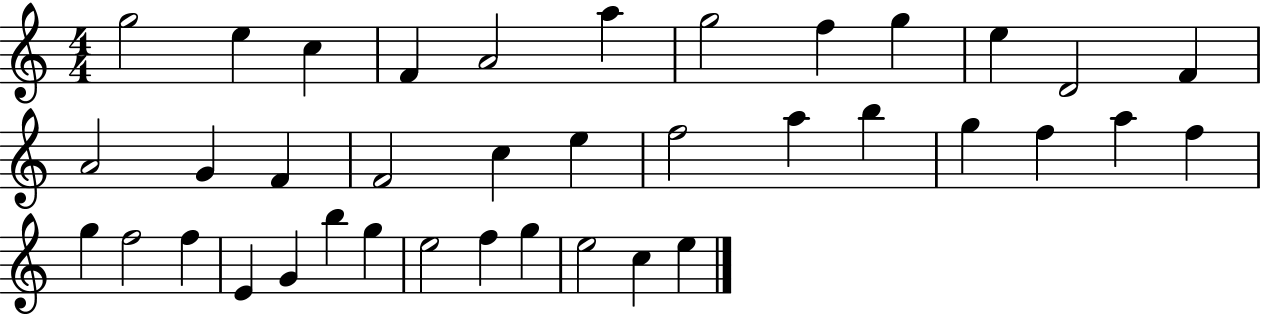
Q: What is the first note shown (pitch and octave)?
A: G5